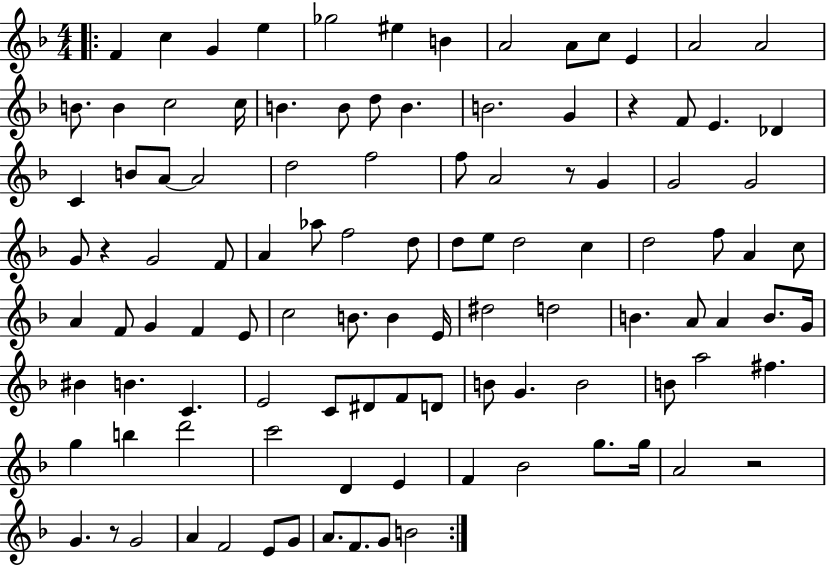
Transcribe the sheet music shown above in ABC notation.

X:1
T:
M:4/4
L:1/8
K:F
|: F2 c2 G2 e2 | _g4 ^e2 =B2 | A4 A c E2 | A4 A4 |
=B3/2 =B2 c4 c/2 | =B3 =B d =B3 | =B6 G2 | z2 F E3 _D2 |
C2 =B A- A4 | d4 f4 | f A4 z G2 | G4 G4 |
G z2 G4 F | A2 _a f4 d | d e d4 c2 | d4 f A2 c |
A2 F G2 F2 E | c4 =B3/2 =B2 E/2 | ^d4 =d4 | =B3 A A2 =B3/2 G/2 |
^B2 =B3 C3 | E4 C ^D F =D | =B G3 =B4 | =B a4 ^f3 |
g2 =b2 d'4 | c'4 D2 E2 | F2 B4 g3/2 g/2 | A4 z4 |
G3 z G4 | A2 F4 E G | A3/2 F3/2 G =B4 :|